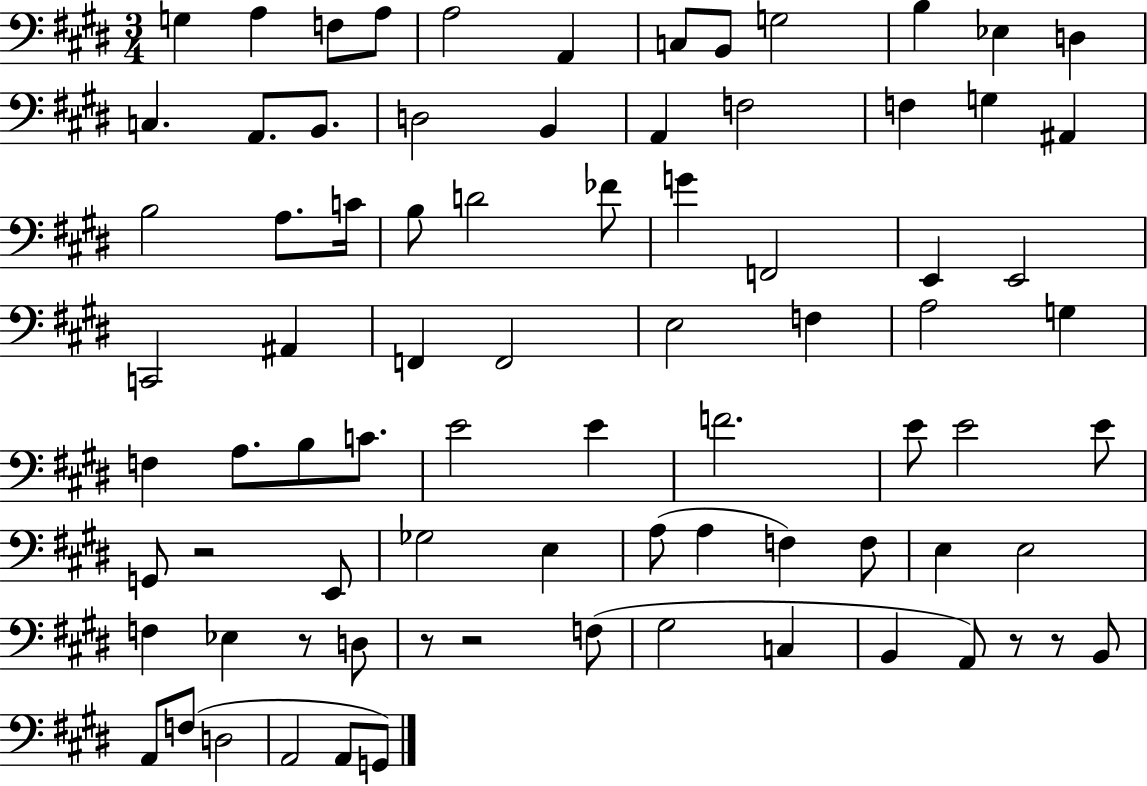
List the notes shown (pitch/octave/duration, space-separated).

G3/q A3/q F3/e A3/e A3/h A2/q C3/e B2/e G3/h B3/q Eb3/q D3/q C3/q. A2/e. B2/e. D3/h B2/q A2/q F3/h F3/q G3/q A#2/q B3/h A3/e. C4/s B3/e D4/h Fb4/e G4/q F2/h E2/q E2/h C2/h A#2/q F2/q F2/h E3/h F3/q A3/h G3/q F3/q A3/e. B3/e C4/e. E4/h E4/q F4/h. E4/e E4/h E4/e G2/e R/h E2/e Gb3/h E3/q A3/e A3/q F3/q F3/e E3/q E3/h F3/q Eb3/q R/e D3/e R/e R/h F3/e G#3/h C3/q B2/q A2/e R/e R/e B2/e A2/e F3/e D3/h A2/h A2/e G2/e